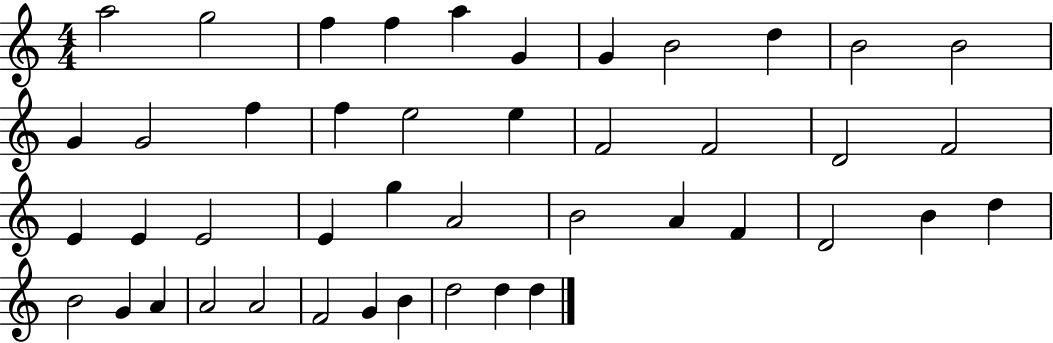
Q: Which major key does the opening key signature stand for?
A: C major